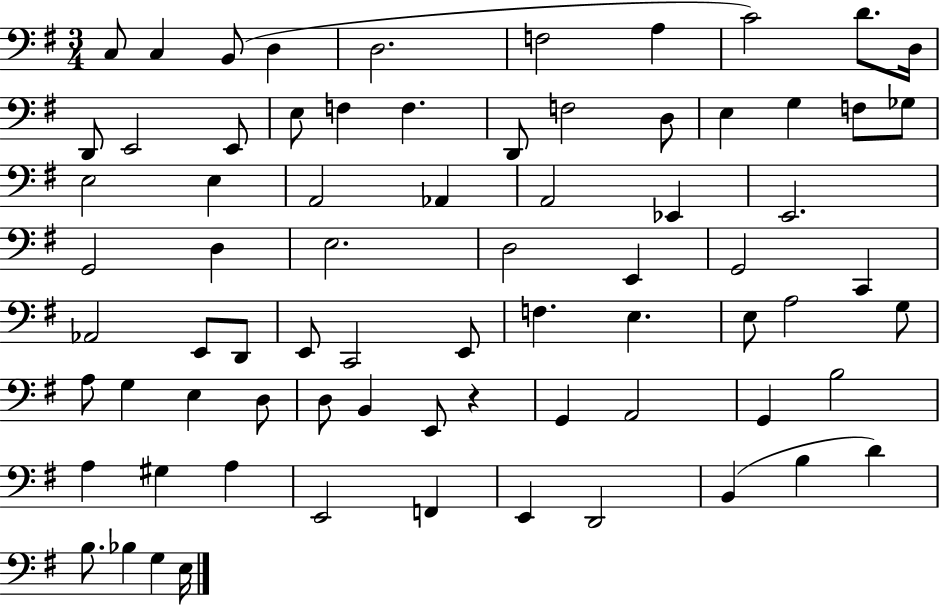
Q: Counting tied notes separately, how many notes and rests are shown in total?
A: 74